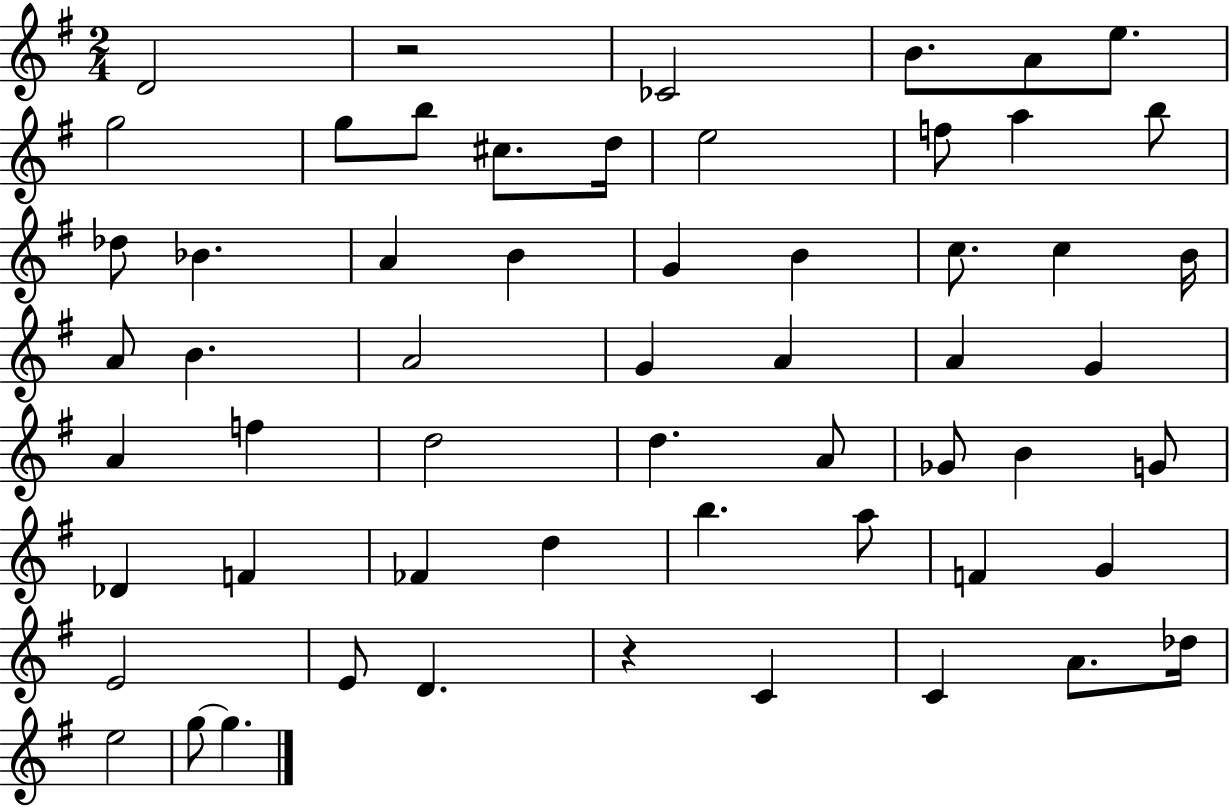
X:1
T:
M:2/4
L:1/8
K:G
D4 | z4 | _C4 | B3/2 A e3/2 |
g4 | g b ^c3/2 d/2 | e4 | =f a2 b |
_d _B3 | A2 B2 | G2 B2 | c3/2 c2 B/2 |
A B3 | A4 | G2 A2 | A2 G2 |
A2 =f2 | d4 | d3 A | _G B2 =G |
_D2 =F2 | _F2 d2 | b3 a | =F2 G2 |
E4 | E D3 | z2 C2 | C2 A3/2 _d/2 |
e4 | g- g3 |]